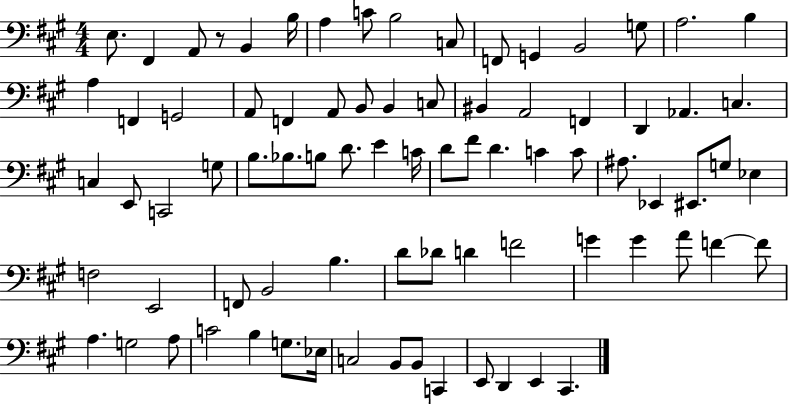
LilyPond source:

{
  \clef bass
  \numericTimeSignature
  \time 4/4
  \key a \major
  e8. fis,4 a,8 r8 b,4 b16 | a4 c'8 b2 c8 | f,8 g,4 b,2 g8 | a2. b4 | \break a4 f,4 g,2 | a,8 f,4 a,8 b,8 b,4 c8 | bis,4 a,2 f,4 | d,4 aes,4. c4. | \break c4 e,8 c,2 g8 | b8. bes8. b8 d'8. e'4 c'16 | d'8 fis'8 d'4. c'4 c'8 | ais8. ees,4 eis,8. g8 ees4 | \break f2 e,2 | f,8 b,2 b4. | d'8 des'8 d'4 f'2 | g'4 g'4 a'8 f'4~ f'8 | \break a4. g2 a8 | c'2 b4 g8. ees16 | c2 b,8 b,8 c,4 | e,8 d,4 e,4 cis,4. | \break \bar "|."
}